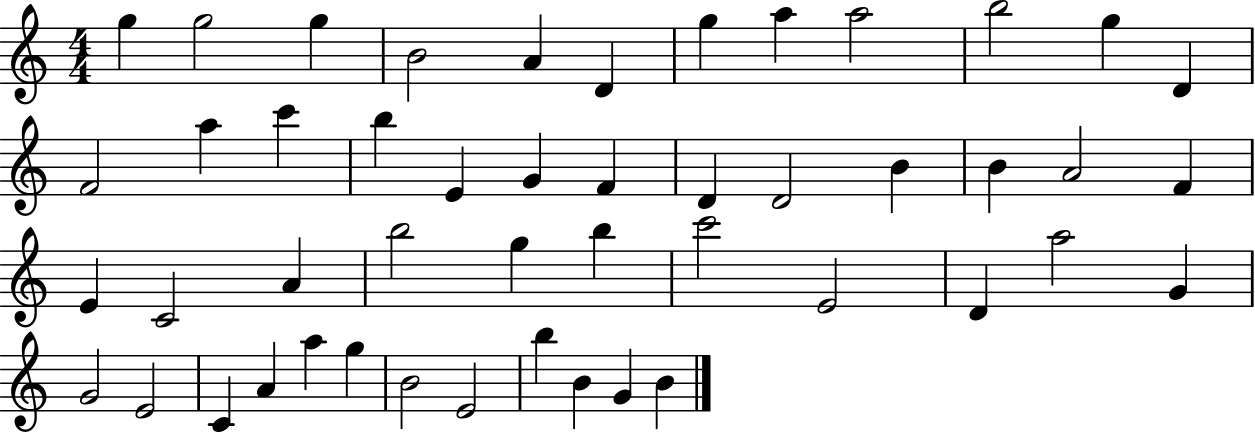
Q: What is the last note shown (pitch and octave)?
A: B4